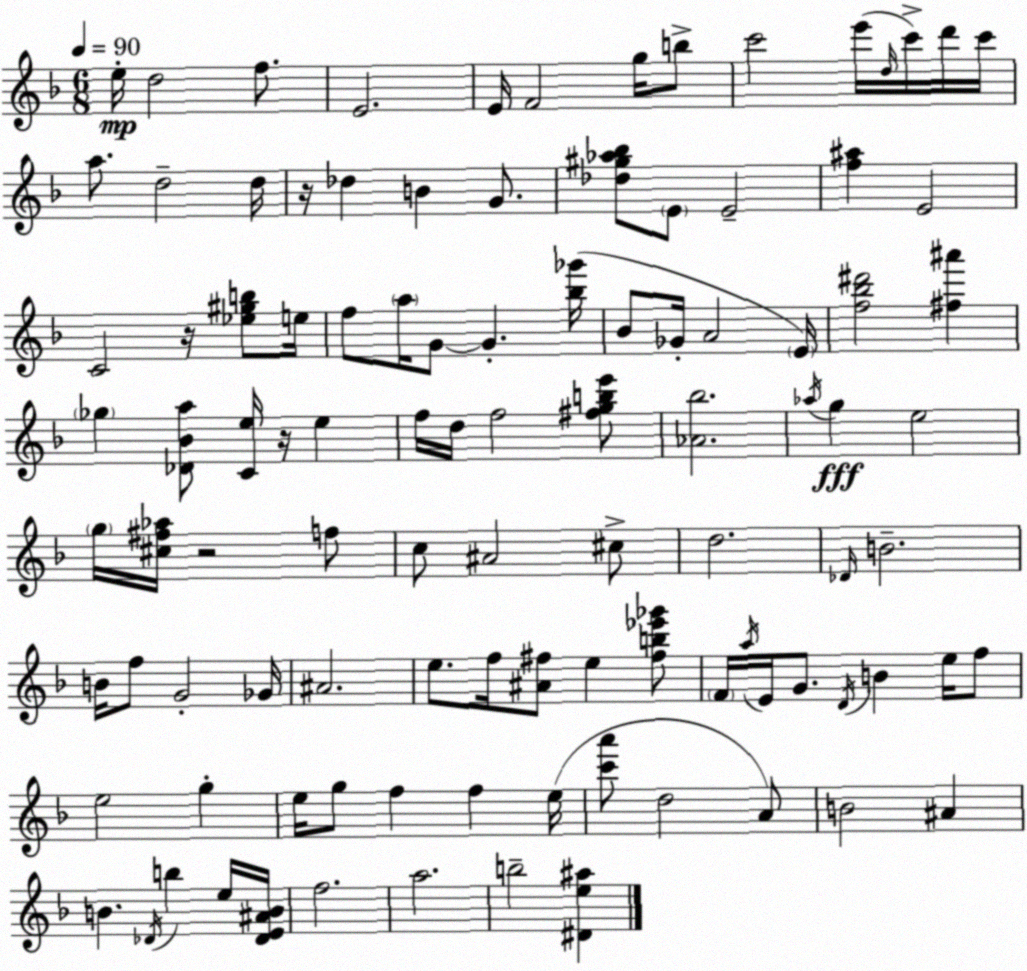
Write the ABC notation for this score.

X:1
T:
M:6/8
L:1/8
Q:1/4=90
K:F
!mp!.e/2 d4 f3/2 | E6 | E/2 F4 g/2 !accent!=b | c'4 (e'/2 {d/2} !accent!c'/2) d'/2 c'/2 |
a3/2 !tenuto!d4 d/2 | z/2 _d2 =B2 G3/2 | [_d^g_ab] E !tenuto!E4 | [f^a]2 E4 |
C4 z/2 [_e^g=b] =e/2 | f a/2 G- .G3 ([b_g']/2 | B ._G/2 A4 E/2) | [fb^d']4 [^f^a']2 |
_g2 [_DBa] [Ce]/2 z/2 e2 | f/2 d/2 f4 [^fg=be'] | [_Ab]6 | {/_a/2} !fff!g2 e4 |
g/2 [^c^f_a]/2 z4 =f | c ^A4 !accent!^c | d6 | {_D/2} !tenuto!=B6 |
=B/2 f .G4 _G/2 | ^A6 | e3/2 f/2 [^A^f] e2 [^f=b_e'_g'] | F/2 {/a/2} E/2 G3/2 {/D/2} =B2 e/2 f |
e4 .g2 | e/2 g f2 f2 (e/2 | [c'a'] d4 A) | =B4 ^A2 |
=B3 {/_D/2} =b2 e/2 [_DE^A=B]/2 | f6 | a6 | !tenuto!=b4 [^De^a]2 |]